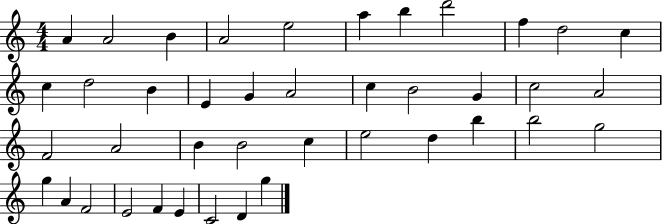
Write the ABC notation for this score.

X:1
T:
M:4/4
L:1/8
K:C
A2 A4 B2 | A4 e4 | a2 b2 d'4 | f2 d4 c2 |
c2 d4 B2 | E2 G2 A4 | c2 B4 G2 | c4 A4 |
F4 A4 | B2 B4 c2 | e4 d2 b2 | b4 g4 |
g2 A2 F4 | E4 F2 E2 | C4 D2 g2 |]